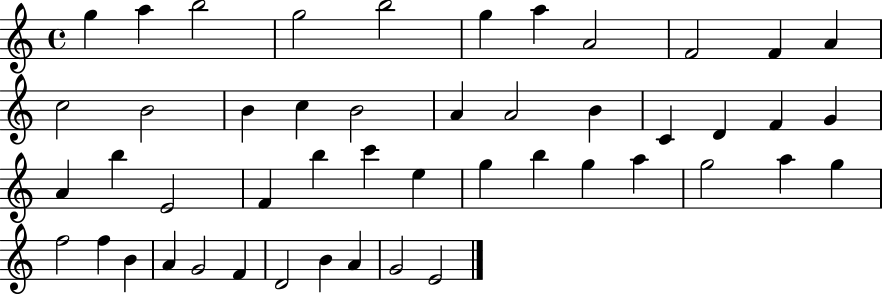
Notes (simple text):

G5/q A5/q B5/h G5/h B5/h G5/q A5/q A4/h F4/h F4/q A4/q C5/h B4/h B4/q C5/q B4/h A4/q A4/h B4/q C4/q D4/q F4/q G4/q A4/q B5/q E4/h F4/q B5/q C6/q E5/q G5/q B5/q G5/q A5/q G5/h A5/q G5/q F5/h F5/q B4/q A4/q G4/h F4/q D4/h B4/q A4/q G4/h E4/h